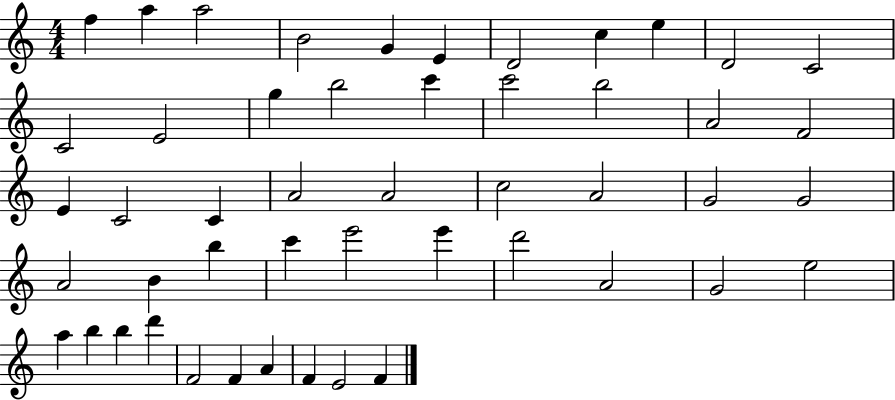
{
  \clef treble
  \numericTimeSignature
  \time 4/4
  \key c \major
  f''4 a''4 a''2 | b'2 g'4 e'4 | d'2 c''4 e''4 | d'2 c'2 | \break c'2 e'2 | g''4 b''2 c'''4 | c'''2 b''2 | a'2 f'2 | \break e'4 c'2 c'4 | a'2 a'2 | c''2 a'2 | g'2 g'2 | \break a'2 b'4 b''4 | c'''4 e'''2 e'''4 | d'''2 a'2 | g'2 e''2 | \break a''4 b''4 b''4 d'''4 | f'2 f'4 a'4 | f'4 e'2 f'4 | \bar "|."
}